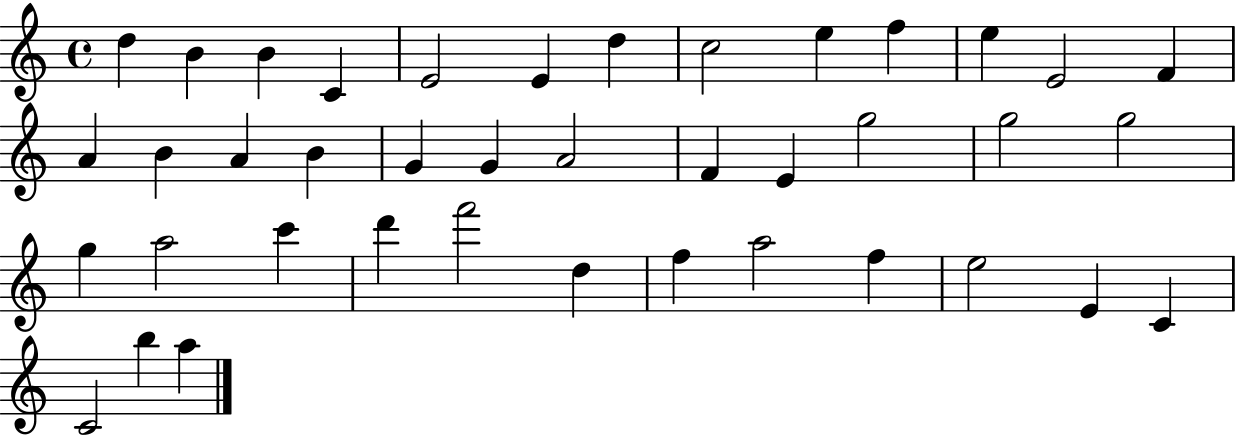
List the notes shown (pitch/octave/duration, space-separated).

D5/q B4/q B4/q C4/q E4/h E4/q D5/q C5/h E5/q F5/q E5/q E4/h F4/q A4/q B4/q A4/q B4/q G4/q G4/q A4/h F4/q E4/q G5/h G5/h G5/h G5/q A5/h C6/q D6/q F6/h D5/q F5/q A5/h F5/q E5/h E4/q C4/q C4/h B5/q A5/q